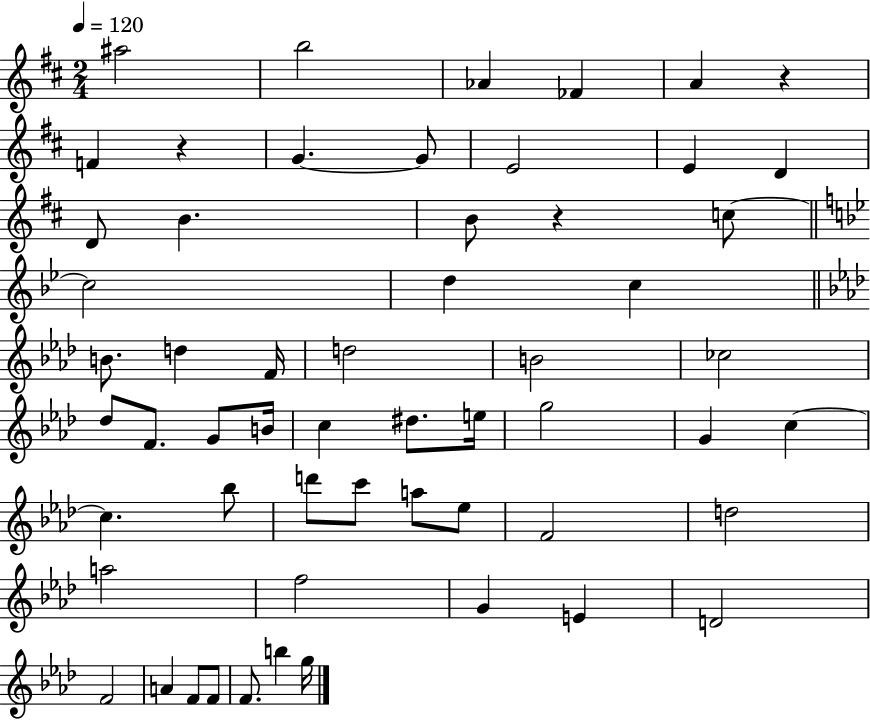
A#5/h B5/h Ab4/q Fb4/q A4/q R/q F4/q R/q G4/q. G4/e E4/h E4/q D4/q D4/e B4/q. B4/e R/q C5/e C5/h D5/q C5/q B4/e. D5/q F4/s D5/h B4/h Cb5/h Db5/e F4/e. G4/e B4/s C5/q D#5/e. E5/s G5/h G4/q C5/q C5/q. Bb5/e D6/e C6/e A5/e Eb5/e F4/h D5/h A5/h F5/h G4/q E4/q D4/h F4/h A4/q F4/e F4/e F4/e. B5/q G5/s